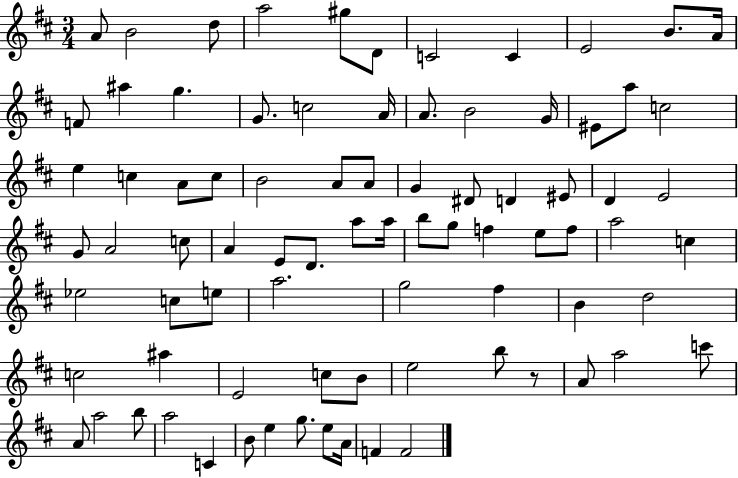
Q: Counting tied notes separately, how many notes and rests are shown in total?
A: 82